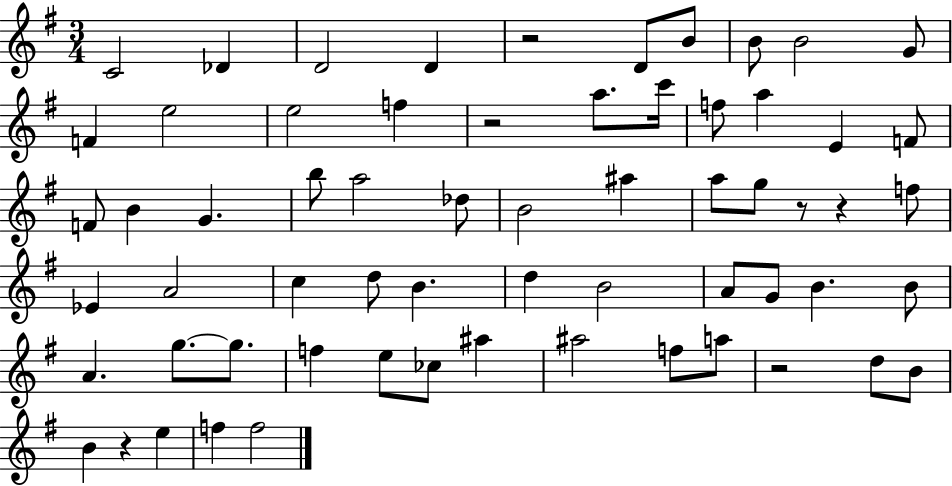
X:1
T:
M:3/4
L:1/8
K:G
C4 _D2 | D4 D2 | z4 D B | B B4 G |
=F2 e4 | e4 =f2 | z4 a3/2 c'/2 | =f a2 E2 =F |
=F B2 G3 | b a4 _d | B4 ^a2 | a g z z2 =f |
_E2 A4 | c2 d B3 | d2 B4 | A G B3 B |
A3 g3/2- g3/2 | =f2 e _c ^a2 | ^a4 =f =a | z4 d B |
B2 z2 e2 | =f2 =f4 |]